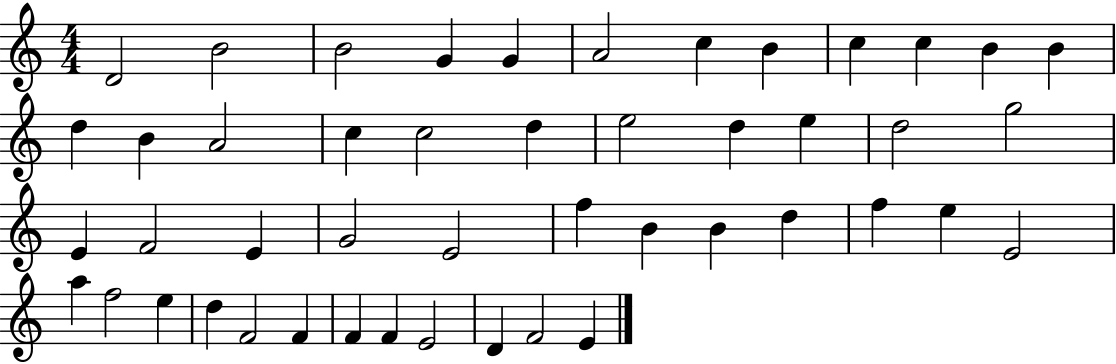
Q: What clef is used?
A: treble